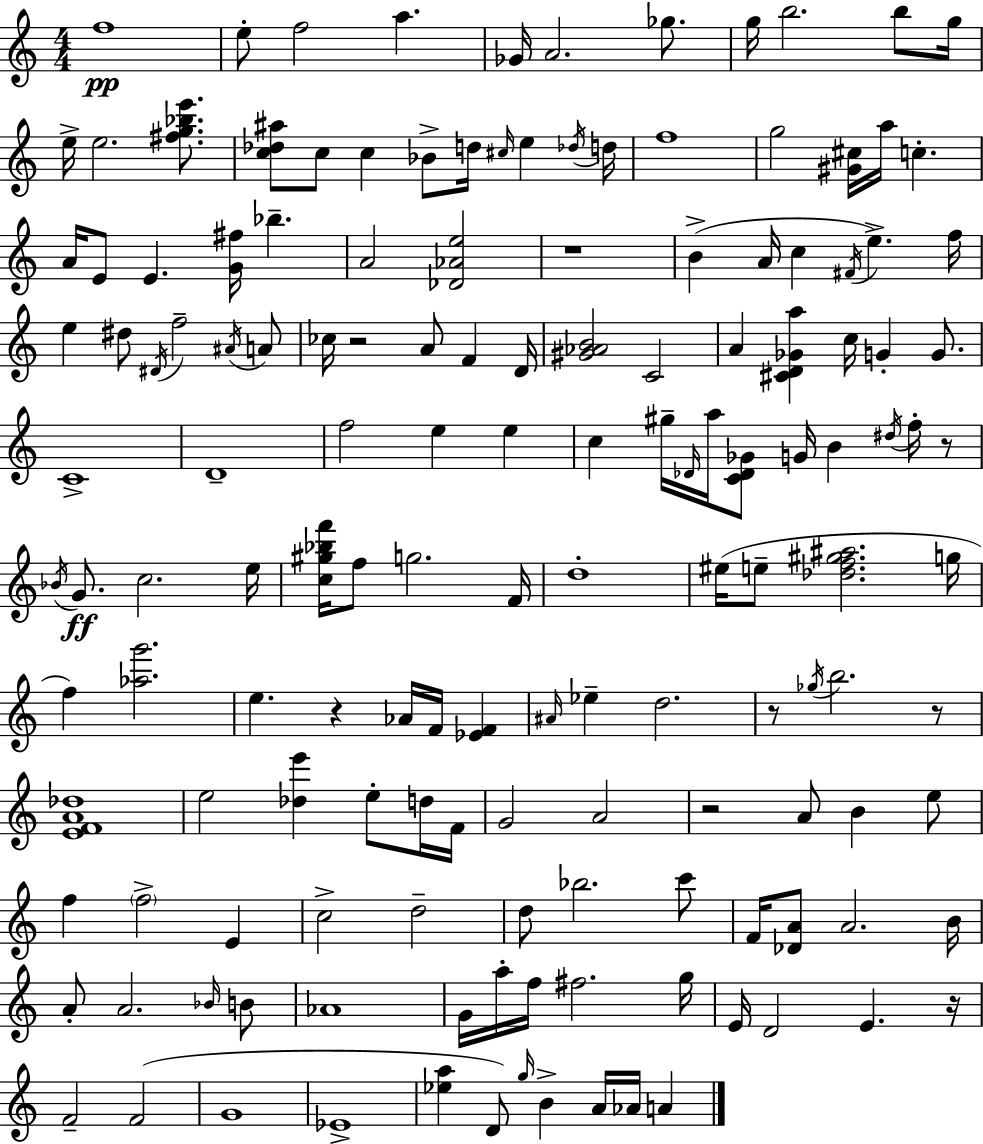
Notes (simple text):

F5/w E5/e F5/h A5/q. Gb4/s A4/h. Gb5/e. G5/s B5/h. B5/e G5/s E5/s E5/h. [F#5,G5,Bb5,E6]/e. [C5,Db5,A#5]/e C5/e C5/q Bb4/e D5/s {C#5/s} E5/q {Db5/s} D5/s F5/w G5/h [G#4,C#5]/s A5/s C5/q. A4/s E4/e E4/q. [G4,F#5]/s Bb5/q. A4/h [Db4,Ab4,E5]/h R/w B4/q A4/s C5/q {F#4/s} E5/q. F5/s E5/q D#5/e {D#4/s} F5/h {A#4/s} A4/e Cb5/s R/h A4/e F4/q D4/s [G#4,Ab4,B4]/h C4/h A4/q [C#4,D4,Gb4,A5]/q C5/s G4/q G4/e. C4/w D4/w F5/h E5/q E5/q C5/q G#5/s {Db4/s} A5/s [C4,Db4,Gb4]/e G4/s B4/q {D#5/s} F5/s R/e {Bb4/s} G4/e. C5/h. E5/s [C5,G#5,Bb5,F6]/s F5/e G5/h. F4/s D5/w E#5/s E5/e [Db5,F5,G#5,A#5]/h. G5/s F5/q [Ab5,G6]/h. E5/q. R/q Ab4/s F4/s [Eb4,F4]/q {A#4/s} Eb5/q D5/h. R/e {Gb5/s} B5/h. R/e [E4,F4,A4,Db5]/w E5/h [Db5,E6]/q E5/e D5/s F4/s G4/h A4/h R/h A4/e B4/q E5/e F5/q F5/h E4/q C5/h D5/h D5/e Bb5/h. C6/e F4/s [Db4,A4]/e A4/h. B4/s A4/e A4/h. {Bb4/s} B4/e Ab4/w G4/s A5/s F5/s F#5/h. G5/s E4/s D4/h E4/q. R/s F4/h F4/h G4/w Eb4/w [Eb5,A5]/q D4/e {G5/s} B4/q A4/s Ab4/s A4/q